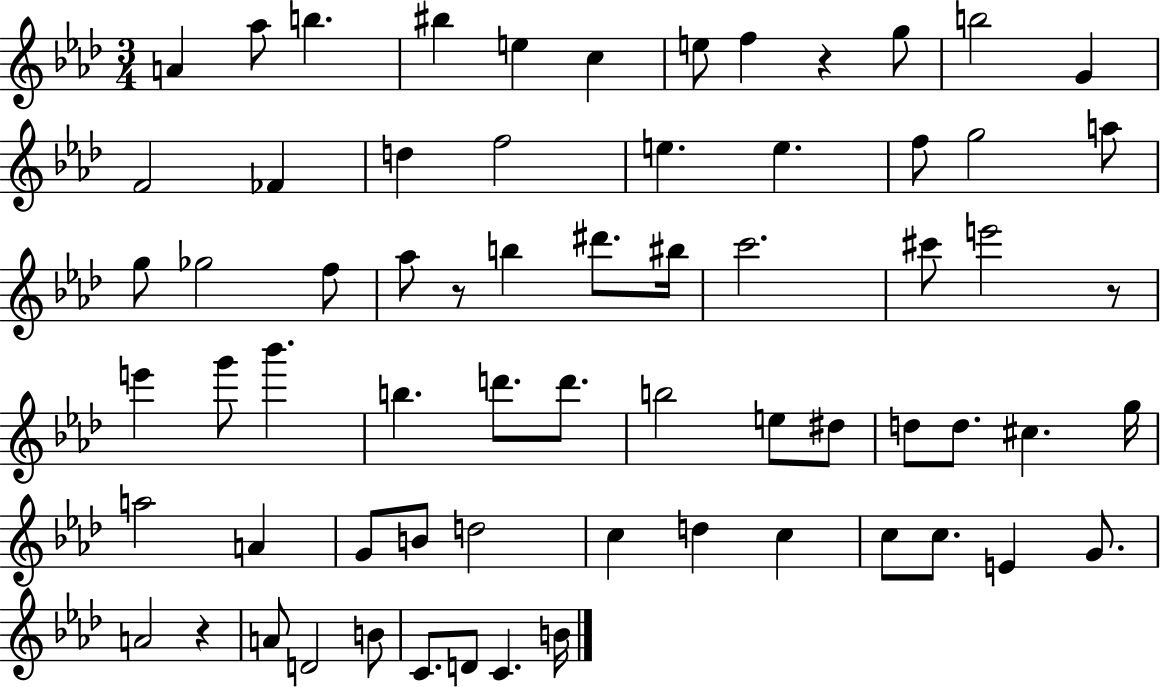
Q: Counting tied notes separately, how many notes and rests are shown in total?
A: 67